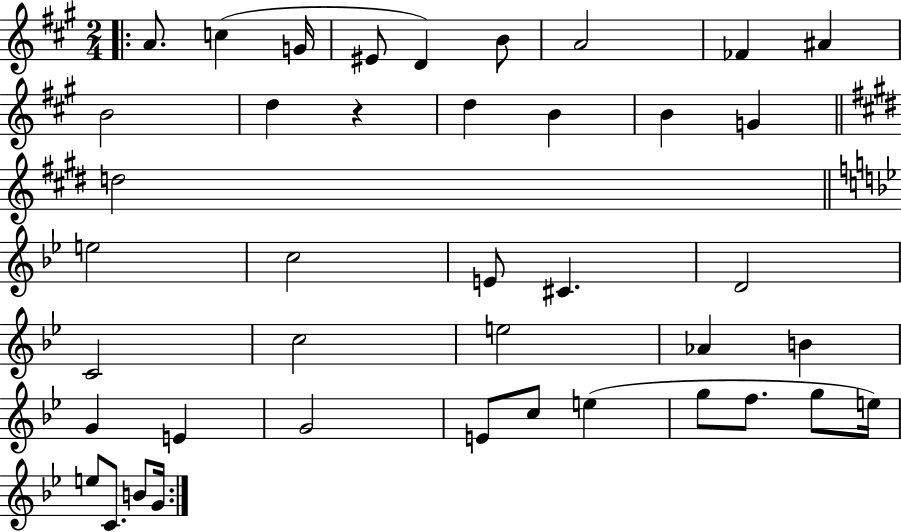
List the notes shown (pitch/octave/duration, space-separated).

A4/e. C5/q G4/s E#4/e D4/q B4/e A4/h Fb4/q A#4/q B4/h D5/q R/q D5/q B4/q B4/q G4/q D5/h E5/h C5/h E4/e C#4/q. D4/h C4/h C5/h E5/h Ab4/q B4/q G4/q E4/q G4/h E4/e C5/e E5/q G5/e F5/e. G5/e E5/s E5/e C4/e. B4/e G4/s